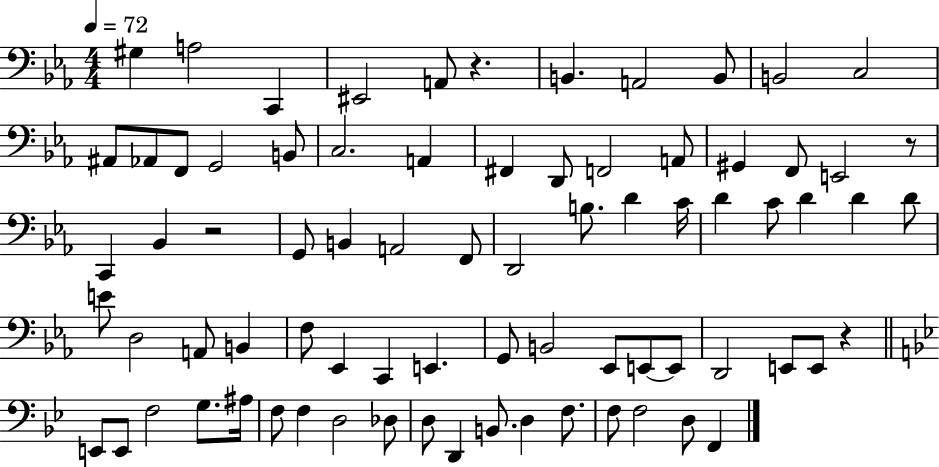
G#3/q A3/h C2/q E#2/h A2/e R/q. B2/q. A2/h B2/e B2/h C3/h A#2/e Ab2/e F2/e G2/h B2/e C3/h. A2/q F#2/q D2/e F2/h A2/e G#2/q F2/e E2/h R/e C2/q Bb2/q R/h G2/e B2/q A2/h F2/e D2/h B3/e. D4/q C4/s D4/q C4/e D4/q D4/q D4/e E4/e D3/h A2/e B2/q F3/e Eb2/q C2/q E2/q. G2/e B2/h Eb2/e E2/e E2/e D2/h E2/e E2/e R/q E2/e E2/e F3/h G3/e. A#3/s F3/e F3/q D3/h Db3/e D3/e D2/q B2/e. D3/q F3/e. F3/e F3/h D3/e F2/q